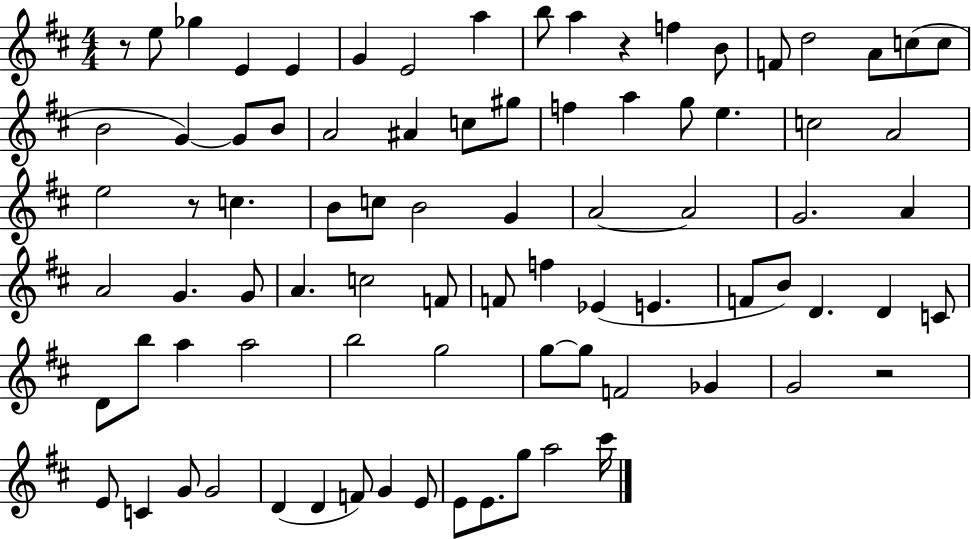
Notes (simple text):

R/e E5/e Gb5/q E4/q E4/q G4/q E4/h A5/q B5/e A5/q R/q F5/q B4/e F4/e D5/h A4/e C5/e C5/e B4/h G4/q G4/e B4/e A4/h A#4/q C5/e G#5/e F5/q A5/q G5/e E5/q. C5/h A4/h E5/h R/e C5/q. B4/e C5/e B4/h G4/q A4/h A4/h G4/h. A4/q A4/h G4/q. G4/e A4/q. C5/h F4/e F4/e F5/q Eb4/q E4/q. F4/e B4/e D4/q. D4/q C4/e D4/e B5/e A5/q A5/h B5/h G5/h G5/e G5/e F4/h Gb4/q G4/h R/h E4/e C4/q G4/e G4/h D4/q D4/q F4/e G4/q E4/e E4/e E4/e. G5/e A5/h C#6/s